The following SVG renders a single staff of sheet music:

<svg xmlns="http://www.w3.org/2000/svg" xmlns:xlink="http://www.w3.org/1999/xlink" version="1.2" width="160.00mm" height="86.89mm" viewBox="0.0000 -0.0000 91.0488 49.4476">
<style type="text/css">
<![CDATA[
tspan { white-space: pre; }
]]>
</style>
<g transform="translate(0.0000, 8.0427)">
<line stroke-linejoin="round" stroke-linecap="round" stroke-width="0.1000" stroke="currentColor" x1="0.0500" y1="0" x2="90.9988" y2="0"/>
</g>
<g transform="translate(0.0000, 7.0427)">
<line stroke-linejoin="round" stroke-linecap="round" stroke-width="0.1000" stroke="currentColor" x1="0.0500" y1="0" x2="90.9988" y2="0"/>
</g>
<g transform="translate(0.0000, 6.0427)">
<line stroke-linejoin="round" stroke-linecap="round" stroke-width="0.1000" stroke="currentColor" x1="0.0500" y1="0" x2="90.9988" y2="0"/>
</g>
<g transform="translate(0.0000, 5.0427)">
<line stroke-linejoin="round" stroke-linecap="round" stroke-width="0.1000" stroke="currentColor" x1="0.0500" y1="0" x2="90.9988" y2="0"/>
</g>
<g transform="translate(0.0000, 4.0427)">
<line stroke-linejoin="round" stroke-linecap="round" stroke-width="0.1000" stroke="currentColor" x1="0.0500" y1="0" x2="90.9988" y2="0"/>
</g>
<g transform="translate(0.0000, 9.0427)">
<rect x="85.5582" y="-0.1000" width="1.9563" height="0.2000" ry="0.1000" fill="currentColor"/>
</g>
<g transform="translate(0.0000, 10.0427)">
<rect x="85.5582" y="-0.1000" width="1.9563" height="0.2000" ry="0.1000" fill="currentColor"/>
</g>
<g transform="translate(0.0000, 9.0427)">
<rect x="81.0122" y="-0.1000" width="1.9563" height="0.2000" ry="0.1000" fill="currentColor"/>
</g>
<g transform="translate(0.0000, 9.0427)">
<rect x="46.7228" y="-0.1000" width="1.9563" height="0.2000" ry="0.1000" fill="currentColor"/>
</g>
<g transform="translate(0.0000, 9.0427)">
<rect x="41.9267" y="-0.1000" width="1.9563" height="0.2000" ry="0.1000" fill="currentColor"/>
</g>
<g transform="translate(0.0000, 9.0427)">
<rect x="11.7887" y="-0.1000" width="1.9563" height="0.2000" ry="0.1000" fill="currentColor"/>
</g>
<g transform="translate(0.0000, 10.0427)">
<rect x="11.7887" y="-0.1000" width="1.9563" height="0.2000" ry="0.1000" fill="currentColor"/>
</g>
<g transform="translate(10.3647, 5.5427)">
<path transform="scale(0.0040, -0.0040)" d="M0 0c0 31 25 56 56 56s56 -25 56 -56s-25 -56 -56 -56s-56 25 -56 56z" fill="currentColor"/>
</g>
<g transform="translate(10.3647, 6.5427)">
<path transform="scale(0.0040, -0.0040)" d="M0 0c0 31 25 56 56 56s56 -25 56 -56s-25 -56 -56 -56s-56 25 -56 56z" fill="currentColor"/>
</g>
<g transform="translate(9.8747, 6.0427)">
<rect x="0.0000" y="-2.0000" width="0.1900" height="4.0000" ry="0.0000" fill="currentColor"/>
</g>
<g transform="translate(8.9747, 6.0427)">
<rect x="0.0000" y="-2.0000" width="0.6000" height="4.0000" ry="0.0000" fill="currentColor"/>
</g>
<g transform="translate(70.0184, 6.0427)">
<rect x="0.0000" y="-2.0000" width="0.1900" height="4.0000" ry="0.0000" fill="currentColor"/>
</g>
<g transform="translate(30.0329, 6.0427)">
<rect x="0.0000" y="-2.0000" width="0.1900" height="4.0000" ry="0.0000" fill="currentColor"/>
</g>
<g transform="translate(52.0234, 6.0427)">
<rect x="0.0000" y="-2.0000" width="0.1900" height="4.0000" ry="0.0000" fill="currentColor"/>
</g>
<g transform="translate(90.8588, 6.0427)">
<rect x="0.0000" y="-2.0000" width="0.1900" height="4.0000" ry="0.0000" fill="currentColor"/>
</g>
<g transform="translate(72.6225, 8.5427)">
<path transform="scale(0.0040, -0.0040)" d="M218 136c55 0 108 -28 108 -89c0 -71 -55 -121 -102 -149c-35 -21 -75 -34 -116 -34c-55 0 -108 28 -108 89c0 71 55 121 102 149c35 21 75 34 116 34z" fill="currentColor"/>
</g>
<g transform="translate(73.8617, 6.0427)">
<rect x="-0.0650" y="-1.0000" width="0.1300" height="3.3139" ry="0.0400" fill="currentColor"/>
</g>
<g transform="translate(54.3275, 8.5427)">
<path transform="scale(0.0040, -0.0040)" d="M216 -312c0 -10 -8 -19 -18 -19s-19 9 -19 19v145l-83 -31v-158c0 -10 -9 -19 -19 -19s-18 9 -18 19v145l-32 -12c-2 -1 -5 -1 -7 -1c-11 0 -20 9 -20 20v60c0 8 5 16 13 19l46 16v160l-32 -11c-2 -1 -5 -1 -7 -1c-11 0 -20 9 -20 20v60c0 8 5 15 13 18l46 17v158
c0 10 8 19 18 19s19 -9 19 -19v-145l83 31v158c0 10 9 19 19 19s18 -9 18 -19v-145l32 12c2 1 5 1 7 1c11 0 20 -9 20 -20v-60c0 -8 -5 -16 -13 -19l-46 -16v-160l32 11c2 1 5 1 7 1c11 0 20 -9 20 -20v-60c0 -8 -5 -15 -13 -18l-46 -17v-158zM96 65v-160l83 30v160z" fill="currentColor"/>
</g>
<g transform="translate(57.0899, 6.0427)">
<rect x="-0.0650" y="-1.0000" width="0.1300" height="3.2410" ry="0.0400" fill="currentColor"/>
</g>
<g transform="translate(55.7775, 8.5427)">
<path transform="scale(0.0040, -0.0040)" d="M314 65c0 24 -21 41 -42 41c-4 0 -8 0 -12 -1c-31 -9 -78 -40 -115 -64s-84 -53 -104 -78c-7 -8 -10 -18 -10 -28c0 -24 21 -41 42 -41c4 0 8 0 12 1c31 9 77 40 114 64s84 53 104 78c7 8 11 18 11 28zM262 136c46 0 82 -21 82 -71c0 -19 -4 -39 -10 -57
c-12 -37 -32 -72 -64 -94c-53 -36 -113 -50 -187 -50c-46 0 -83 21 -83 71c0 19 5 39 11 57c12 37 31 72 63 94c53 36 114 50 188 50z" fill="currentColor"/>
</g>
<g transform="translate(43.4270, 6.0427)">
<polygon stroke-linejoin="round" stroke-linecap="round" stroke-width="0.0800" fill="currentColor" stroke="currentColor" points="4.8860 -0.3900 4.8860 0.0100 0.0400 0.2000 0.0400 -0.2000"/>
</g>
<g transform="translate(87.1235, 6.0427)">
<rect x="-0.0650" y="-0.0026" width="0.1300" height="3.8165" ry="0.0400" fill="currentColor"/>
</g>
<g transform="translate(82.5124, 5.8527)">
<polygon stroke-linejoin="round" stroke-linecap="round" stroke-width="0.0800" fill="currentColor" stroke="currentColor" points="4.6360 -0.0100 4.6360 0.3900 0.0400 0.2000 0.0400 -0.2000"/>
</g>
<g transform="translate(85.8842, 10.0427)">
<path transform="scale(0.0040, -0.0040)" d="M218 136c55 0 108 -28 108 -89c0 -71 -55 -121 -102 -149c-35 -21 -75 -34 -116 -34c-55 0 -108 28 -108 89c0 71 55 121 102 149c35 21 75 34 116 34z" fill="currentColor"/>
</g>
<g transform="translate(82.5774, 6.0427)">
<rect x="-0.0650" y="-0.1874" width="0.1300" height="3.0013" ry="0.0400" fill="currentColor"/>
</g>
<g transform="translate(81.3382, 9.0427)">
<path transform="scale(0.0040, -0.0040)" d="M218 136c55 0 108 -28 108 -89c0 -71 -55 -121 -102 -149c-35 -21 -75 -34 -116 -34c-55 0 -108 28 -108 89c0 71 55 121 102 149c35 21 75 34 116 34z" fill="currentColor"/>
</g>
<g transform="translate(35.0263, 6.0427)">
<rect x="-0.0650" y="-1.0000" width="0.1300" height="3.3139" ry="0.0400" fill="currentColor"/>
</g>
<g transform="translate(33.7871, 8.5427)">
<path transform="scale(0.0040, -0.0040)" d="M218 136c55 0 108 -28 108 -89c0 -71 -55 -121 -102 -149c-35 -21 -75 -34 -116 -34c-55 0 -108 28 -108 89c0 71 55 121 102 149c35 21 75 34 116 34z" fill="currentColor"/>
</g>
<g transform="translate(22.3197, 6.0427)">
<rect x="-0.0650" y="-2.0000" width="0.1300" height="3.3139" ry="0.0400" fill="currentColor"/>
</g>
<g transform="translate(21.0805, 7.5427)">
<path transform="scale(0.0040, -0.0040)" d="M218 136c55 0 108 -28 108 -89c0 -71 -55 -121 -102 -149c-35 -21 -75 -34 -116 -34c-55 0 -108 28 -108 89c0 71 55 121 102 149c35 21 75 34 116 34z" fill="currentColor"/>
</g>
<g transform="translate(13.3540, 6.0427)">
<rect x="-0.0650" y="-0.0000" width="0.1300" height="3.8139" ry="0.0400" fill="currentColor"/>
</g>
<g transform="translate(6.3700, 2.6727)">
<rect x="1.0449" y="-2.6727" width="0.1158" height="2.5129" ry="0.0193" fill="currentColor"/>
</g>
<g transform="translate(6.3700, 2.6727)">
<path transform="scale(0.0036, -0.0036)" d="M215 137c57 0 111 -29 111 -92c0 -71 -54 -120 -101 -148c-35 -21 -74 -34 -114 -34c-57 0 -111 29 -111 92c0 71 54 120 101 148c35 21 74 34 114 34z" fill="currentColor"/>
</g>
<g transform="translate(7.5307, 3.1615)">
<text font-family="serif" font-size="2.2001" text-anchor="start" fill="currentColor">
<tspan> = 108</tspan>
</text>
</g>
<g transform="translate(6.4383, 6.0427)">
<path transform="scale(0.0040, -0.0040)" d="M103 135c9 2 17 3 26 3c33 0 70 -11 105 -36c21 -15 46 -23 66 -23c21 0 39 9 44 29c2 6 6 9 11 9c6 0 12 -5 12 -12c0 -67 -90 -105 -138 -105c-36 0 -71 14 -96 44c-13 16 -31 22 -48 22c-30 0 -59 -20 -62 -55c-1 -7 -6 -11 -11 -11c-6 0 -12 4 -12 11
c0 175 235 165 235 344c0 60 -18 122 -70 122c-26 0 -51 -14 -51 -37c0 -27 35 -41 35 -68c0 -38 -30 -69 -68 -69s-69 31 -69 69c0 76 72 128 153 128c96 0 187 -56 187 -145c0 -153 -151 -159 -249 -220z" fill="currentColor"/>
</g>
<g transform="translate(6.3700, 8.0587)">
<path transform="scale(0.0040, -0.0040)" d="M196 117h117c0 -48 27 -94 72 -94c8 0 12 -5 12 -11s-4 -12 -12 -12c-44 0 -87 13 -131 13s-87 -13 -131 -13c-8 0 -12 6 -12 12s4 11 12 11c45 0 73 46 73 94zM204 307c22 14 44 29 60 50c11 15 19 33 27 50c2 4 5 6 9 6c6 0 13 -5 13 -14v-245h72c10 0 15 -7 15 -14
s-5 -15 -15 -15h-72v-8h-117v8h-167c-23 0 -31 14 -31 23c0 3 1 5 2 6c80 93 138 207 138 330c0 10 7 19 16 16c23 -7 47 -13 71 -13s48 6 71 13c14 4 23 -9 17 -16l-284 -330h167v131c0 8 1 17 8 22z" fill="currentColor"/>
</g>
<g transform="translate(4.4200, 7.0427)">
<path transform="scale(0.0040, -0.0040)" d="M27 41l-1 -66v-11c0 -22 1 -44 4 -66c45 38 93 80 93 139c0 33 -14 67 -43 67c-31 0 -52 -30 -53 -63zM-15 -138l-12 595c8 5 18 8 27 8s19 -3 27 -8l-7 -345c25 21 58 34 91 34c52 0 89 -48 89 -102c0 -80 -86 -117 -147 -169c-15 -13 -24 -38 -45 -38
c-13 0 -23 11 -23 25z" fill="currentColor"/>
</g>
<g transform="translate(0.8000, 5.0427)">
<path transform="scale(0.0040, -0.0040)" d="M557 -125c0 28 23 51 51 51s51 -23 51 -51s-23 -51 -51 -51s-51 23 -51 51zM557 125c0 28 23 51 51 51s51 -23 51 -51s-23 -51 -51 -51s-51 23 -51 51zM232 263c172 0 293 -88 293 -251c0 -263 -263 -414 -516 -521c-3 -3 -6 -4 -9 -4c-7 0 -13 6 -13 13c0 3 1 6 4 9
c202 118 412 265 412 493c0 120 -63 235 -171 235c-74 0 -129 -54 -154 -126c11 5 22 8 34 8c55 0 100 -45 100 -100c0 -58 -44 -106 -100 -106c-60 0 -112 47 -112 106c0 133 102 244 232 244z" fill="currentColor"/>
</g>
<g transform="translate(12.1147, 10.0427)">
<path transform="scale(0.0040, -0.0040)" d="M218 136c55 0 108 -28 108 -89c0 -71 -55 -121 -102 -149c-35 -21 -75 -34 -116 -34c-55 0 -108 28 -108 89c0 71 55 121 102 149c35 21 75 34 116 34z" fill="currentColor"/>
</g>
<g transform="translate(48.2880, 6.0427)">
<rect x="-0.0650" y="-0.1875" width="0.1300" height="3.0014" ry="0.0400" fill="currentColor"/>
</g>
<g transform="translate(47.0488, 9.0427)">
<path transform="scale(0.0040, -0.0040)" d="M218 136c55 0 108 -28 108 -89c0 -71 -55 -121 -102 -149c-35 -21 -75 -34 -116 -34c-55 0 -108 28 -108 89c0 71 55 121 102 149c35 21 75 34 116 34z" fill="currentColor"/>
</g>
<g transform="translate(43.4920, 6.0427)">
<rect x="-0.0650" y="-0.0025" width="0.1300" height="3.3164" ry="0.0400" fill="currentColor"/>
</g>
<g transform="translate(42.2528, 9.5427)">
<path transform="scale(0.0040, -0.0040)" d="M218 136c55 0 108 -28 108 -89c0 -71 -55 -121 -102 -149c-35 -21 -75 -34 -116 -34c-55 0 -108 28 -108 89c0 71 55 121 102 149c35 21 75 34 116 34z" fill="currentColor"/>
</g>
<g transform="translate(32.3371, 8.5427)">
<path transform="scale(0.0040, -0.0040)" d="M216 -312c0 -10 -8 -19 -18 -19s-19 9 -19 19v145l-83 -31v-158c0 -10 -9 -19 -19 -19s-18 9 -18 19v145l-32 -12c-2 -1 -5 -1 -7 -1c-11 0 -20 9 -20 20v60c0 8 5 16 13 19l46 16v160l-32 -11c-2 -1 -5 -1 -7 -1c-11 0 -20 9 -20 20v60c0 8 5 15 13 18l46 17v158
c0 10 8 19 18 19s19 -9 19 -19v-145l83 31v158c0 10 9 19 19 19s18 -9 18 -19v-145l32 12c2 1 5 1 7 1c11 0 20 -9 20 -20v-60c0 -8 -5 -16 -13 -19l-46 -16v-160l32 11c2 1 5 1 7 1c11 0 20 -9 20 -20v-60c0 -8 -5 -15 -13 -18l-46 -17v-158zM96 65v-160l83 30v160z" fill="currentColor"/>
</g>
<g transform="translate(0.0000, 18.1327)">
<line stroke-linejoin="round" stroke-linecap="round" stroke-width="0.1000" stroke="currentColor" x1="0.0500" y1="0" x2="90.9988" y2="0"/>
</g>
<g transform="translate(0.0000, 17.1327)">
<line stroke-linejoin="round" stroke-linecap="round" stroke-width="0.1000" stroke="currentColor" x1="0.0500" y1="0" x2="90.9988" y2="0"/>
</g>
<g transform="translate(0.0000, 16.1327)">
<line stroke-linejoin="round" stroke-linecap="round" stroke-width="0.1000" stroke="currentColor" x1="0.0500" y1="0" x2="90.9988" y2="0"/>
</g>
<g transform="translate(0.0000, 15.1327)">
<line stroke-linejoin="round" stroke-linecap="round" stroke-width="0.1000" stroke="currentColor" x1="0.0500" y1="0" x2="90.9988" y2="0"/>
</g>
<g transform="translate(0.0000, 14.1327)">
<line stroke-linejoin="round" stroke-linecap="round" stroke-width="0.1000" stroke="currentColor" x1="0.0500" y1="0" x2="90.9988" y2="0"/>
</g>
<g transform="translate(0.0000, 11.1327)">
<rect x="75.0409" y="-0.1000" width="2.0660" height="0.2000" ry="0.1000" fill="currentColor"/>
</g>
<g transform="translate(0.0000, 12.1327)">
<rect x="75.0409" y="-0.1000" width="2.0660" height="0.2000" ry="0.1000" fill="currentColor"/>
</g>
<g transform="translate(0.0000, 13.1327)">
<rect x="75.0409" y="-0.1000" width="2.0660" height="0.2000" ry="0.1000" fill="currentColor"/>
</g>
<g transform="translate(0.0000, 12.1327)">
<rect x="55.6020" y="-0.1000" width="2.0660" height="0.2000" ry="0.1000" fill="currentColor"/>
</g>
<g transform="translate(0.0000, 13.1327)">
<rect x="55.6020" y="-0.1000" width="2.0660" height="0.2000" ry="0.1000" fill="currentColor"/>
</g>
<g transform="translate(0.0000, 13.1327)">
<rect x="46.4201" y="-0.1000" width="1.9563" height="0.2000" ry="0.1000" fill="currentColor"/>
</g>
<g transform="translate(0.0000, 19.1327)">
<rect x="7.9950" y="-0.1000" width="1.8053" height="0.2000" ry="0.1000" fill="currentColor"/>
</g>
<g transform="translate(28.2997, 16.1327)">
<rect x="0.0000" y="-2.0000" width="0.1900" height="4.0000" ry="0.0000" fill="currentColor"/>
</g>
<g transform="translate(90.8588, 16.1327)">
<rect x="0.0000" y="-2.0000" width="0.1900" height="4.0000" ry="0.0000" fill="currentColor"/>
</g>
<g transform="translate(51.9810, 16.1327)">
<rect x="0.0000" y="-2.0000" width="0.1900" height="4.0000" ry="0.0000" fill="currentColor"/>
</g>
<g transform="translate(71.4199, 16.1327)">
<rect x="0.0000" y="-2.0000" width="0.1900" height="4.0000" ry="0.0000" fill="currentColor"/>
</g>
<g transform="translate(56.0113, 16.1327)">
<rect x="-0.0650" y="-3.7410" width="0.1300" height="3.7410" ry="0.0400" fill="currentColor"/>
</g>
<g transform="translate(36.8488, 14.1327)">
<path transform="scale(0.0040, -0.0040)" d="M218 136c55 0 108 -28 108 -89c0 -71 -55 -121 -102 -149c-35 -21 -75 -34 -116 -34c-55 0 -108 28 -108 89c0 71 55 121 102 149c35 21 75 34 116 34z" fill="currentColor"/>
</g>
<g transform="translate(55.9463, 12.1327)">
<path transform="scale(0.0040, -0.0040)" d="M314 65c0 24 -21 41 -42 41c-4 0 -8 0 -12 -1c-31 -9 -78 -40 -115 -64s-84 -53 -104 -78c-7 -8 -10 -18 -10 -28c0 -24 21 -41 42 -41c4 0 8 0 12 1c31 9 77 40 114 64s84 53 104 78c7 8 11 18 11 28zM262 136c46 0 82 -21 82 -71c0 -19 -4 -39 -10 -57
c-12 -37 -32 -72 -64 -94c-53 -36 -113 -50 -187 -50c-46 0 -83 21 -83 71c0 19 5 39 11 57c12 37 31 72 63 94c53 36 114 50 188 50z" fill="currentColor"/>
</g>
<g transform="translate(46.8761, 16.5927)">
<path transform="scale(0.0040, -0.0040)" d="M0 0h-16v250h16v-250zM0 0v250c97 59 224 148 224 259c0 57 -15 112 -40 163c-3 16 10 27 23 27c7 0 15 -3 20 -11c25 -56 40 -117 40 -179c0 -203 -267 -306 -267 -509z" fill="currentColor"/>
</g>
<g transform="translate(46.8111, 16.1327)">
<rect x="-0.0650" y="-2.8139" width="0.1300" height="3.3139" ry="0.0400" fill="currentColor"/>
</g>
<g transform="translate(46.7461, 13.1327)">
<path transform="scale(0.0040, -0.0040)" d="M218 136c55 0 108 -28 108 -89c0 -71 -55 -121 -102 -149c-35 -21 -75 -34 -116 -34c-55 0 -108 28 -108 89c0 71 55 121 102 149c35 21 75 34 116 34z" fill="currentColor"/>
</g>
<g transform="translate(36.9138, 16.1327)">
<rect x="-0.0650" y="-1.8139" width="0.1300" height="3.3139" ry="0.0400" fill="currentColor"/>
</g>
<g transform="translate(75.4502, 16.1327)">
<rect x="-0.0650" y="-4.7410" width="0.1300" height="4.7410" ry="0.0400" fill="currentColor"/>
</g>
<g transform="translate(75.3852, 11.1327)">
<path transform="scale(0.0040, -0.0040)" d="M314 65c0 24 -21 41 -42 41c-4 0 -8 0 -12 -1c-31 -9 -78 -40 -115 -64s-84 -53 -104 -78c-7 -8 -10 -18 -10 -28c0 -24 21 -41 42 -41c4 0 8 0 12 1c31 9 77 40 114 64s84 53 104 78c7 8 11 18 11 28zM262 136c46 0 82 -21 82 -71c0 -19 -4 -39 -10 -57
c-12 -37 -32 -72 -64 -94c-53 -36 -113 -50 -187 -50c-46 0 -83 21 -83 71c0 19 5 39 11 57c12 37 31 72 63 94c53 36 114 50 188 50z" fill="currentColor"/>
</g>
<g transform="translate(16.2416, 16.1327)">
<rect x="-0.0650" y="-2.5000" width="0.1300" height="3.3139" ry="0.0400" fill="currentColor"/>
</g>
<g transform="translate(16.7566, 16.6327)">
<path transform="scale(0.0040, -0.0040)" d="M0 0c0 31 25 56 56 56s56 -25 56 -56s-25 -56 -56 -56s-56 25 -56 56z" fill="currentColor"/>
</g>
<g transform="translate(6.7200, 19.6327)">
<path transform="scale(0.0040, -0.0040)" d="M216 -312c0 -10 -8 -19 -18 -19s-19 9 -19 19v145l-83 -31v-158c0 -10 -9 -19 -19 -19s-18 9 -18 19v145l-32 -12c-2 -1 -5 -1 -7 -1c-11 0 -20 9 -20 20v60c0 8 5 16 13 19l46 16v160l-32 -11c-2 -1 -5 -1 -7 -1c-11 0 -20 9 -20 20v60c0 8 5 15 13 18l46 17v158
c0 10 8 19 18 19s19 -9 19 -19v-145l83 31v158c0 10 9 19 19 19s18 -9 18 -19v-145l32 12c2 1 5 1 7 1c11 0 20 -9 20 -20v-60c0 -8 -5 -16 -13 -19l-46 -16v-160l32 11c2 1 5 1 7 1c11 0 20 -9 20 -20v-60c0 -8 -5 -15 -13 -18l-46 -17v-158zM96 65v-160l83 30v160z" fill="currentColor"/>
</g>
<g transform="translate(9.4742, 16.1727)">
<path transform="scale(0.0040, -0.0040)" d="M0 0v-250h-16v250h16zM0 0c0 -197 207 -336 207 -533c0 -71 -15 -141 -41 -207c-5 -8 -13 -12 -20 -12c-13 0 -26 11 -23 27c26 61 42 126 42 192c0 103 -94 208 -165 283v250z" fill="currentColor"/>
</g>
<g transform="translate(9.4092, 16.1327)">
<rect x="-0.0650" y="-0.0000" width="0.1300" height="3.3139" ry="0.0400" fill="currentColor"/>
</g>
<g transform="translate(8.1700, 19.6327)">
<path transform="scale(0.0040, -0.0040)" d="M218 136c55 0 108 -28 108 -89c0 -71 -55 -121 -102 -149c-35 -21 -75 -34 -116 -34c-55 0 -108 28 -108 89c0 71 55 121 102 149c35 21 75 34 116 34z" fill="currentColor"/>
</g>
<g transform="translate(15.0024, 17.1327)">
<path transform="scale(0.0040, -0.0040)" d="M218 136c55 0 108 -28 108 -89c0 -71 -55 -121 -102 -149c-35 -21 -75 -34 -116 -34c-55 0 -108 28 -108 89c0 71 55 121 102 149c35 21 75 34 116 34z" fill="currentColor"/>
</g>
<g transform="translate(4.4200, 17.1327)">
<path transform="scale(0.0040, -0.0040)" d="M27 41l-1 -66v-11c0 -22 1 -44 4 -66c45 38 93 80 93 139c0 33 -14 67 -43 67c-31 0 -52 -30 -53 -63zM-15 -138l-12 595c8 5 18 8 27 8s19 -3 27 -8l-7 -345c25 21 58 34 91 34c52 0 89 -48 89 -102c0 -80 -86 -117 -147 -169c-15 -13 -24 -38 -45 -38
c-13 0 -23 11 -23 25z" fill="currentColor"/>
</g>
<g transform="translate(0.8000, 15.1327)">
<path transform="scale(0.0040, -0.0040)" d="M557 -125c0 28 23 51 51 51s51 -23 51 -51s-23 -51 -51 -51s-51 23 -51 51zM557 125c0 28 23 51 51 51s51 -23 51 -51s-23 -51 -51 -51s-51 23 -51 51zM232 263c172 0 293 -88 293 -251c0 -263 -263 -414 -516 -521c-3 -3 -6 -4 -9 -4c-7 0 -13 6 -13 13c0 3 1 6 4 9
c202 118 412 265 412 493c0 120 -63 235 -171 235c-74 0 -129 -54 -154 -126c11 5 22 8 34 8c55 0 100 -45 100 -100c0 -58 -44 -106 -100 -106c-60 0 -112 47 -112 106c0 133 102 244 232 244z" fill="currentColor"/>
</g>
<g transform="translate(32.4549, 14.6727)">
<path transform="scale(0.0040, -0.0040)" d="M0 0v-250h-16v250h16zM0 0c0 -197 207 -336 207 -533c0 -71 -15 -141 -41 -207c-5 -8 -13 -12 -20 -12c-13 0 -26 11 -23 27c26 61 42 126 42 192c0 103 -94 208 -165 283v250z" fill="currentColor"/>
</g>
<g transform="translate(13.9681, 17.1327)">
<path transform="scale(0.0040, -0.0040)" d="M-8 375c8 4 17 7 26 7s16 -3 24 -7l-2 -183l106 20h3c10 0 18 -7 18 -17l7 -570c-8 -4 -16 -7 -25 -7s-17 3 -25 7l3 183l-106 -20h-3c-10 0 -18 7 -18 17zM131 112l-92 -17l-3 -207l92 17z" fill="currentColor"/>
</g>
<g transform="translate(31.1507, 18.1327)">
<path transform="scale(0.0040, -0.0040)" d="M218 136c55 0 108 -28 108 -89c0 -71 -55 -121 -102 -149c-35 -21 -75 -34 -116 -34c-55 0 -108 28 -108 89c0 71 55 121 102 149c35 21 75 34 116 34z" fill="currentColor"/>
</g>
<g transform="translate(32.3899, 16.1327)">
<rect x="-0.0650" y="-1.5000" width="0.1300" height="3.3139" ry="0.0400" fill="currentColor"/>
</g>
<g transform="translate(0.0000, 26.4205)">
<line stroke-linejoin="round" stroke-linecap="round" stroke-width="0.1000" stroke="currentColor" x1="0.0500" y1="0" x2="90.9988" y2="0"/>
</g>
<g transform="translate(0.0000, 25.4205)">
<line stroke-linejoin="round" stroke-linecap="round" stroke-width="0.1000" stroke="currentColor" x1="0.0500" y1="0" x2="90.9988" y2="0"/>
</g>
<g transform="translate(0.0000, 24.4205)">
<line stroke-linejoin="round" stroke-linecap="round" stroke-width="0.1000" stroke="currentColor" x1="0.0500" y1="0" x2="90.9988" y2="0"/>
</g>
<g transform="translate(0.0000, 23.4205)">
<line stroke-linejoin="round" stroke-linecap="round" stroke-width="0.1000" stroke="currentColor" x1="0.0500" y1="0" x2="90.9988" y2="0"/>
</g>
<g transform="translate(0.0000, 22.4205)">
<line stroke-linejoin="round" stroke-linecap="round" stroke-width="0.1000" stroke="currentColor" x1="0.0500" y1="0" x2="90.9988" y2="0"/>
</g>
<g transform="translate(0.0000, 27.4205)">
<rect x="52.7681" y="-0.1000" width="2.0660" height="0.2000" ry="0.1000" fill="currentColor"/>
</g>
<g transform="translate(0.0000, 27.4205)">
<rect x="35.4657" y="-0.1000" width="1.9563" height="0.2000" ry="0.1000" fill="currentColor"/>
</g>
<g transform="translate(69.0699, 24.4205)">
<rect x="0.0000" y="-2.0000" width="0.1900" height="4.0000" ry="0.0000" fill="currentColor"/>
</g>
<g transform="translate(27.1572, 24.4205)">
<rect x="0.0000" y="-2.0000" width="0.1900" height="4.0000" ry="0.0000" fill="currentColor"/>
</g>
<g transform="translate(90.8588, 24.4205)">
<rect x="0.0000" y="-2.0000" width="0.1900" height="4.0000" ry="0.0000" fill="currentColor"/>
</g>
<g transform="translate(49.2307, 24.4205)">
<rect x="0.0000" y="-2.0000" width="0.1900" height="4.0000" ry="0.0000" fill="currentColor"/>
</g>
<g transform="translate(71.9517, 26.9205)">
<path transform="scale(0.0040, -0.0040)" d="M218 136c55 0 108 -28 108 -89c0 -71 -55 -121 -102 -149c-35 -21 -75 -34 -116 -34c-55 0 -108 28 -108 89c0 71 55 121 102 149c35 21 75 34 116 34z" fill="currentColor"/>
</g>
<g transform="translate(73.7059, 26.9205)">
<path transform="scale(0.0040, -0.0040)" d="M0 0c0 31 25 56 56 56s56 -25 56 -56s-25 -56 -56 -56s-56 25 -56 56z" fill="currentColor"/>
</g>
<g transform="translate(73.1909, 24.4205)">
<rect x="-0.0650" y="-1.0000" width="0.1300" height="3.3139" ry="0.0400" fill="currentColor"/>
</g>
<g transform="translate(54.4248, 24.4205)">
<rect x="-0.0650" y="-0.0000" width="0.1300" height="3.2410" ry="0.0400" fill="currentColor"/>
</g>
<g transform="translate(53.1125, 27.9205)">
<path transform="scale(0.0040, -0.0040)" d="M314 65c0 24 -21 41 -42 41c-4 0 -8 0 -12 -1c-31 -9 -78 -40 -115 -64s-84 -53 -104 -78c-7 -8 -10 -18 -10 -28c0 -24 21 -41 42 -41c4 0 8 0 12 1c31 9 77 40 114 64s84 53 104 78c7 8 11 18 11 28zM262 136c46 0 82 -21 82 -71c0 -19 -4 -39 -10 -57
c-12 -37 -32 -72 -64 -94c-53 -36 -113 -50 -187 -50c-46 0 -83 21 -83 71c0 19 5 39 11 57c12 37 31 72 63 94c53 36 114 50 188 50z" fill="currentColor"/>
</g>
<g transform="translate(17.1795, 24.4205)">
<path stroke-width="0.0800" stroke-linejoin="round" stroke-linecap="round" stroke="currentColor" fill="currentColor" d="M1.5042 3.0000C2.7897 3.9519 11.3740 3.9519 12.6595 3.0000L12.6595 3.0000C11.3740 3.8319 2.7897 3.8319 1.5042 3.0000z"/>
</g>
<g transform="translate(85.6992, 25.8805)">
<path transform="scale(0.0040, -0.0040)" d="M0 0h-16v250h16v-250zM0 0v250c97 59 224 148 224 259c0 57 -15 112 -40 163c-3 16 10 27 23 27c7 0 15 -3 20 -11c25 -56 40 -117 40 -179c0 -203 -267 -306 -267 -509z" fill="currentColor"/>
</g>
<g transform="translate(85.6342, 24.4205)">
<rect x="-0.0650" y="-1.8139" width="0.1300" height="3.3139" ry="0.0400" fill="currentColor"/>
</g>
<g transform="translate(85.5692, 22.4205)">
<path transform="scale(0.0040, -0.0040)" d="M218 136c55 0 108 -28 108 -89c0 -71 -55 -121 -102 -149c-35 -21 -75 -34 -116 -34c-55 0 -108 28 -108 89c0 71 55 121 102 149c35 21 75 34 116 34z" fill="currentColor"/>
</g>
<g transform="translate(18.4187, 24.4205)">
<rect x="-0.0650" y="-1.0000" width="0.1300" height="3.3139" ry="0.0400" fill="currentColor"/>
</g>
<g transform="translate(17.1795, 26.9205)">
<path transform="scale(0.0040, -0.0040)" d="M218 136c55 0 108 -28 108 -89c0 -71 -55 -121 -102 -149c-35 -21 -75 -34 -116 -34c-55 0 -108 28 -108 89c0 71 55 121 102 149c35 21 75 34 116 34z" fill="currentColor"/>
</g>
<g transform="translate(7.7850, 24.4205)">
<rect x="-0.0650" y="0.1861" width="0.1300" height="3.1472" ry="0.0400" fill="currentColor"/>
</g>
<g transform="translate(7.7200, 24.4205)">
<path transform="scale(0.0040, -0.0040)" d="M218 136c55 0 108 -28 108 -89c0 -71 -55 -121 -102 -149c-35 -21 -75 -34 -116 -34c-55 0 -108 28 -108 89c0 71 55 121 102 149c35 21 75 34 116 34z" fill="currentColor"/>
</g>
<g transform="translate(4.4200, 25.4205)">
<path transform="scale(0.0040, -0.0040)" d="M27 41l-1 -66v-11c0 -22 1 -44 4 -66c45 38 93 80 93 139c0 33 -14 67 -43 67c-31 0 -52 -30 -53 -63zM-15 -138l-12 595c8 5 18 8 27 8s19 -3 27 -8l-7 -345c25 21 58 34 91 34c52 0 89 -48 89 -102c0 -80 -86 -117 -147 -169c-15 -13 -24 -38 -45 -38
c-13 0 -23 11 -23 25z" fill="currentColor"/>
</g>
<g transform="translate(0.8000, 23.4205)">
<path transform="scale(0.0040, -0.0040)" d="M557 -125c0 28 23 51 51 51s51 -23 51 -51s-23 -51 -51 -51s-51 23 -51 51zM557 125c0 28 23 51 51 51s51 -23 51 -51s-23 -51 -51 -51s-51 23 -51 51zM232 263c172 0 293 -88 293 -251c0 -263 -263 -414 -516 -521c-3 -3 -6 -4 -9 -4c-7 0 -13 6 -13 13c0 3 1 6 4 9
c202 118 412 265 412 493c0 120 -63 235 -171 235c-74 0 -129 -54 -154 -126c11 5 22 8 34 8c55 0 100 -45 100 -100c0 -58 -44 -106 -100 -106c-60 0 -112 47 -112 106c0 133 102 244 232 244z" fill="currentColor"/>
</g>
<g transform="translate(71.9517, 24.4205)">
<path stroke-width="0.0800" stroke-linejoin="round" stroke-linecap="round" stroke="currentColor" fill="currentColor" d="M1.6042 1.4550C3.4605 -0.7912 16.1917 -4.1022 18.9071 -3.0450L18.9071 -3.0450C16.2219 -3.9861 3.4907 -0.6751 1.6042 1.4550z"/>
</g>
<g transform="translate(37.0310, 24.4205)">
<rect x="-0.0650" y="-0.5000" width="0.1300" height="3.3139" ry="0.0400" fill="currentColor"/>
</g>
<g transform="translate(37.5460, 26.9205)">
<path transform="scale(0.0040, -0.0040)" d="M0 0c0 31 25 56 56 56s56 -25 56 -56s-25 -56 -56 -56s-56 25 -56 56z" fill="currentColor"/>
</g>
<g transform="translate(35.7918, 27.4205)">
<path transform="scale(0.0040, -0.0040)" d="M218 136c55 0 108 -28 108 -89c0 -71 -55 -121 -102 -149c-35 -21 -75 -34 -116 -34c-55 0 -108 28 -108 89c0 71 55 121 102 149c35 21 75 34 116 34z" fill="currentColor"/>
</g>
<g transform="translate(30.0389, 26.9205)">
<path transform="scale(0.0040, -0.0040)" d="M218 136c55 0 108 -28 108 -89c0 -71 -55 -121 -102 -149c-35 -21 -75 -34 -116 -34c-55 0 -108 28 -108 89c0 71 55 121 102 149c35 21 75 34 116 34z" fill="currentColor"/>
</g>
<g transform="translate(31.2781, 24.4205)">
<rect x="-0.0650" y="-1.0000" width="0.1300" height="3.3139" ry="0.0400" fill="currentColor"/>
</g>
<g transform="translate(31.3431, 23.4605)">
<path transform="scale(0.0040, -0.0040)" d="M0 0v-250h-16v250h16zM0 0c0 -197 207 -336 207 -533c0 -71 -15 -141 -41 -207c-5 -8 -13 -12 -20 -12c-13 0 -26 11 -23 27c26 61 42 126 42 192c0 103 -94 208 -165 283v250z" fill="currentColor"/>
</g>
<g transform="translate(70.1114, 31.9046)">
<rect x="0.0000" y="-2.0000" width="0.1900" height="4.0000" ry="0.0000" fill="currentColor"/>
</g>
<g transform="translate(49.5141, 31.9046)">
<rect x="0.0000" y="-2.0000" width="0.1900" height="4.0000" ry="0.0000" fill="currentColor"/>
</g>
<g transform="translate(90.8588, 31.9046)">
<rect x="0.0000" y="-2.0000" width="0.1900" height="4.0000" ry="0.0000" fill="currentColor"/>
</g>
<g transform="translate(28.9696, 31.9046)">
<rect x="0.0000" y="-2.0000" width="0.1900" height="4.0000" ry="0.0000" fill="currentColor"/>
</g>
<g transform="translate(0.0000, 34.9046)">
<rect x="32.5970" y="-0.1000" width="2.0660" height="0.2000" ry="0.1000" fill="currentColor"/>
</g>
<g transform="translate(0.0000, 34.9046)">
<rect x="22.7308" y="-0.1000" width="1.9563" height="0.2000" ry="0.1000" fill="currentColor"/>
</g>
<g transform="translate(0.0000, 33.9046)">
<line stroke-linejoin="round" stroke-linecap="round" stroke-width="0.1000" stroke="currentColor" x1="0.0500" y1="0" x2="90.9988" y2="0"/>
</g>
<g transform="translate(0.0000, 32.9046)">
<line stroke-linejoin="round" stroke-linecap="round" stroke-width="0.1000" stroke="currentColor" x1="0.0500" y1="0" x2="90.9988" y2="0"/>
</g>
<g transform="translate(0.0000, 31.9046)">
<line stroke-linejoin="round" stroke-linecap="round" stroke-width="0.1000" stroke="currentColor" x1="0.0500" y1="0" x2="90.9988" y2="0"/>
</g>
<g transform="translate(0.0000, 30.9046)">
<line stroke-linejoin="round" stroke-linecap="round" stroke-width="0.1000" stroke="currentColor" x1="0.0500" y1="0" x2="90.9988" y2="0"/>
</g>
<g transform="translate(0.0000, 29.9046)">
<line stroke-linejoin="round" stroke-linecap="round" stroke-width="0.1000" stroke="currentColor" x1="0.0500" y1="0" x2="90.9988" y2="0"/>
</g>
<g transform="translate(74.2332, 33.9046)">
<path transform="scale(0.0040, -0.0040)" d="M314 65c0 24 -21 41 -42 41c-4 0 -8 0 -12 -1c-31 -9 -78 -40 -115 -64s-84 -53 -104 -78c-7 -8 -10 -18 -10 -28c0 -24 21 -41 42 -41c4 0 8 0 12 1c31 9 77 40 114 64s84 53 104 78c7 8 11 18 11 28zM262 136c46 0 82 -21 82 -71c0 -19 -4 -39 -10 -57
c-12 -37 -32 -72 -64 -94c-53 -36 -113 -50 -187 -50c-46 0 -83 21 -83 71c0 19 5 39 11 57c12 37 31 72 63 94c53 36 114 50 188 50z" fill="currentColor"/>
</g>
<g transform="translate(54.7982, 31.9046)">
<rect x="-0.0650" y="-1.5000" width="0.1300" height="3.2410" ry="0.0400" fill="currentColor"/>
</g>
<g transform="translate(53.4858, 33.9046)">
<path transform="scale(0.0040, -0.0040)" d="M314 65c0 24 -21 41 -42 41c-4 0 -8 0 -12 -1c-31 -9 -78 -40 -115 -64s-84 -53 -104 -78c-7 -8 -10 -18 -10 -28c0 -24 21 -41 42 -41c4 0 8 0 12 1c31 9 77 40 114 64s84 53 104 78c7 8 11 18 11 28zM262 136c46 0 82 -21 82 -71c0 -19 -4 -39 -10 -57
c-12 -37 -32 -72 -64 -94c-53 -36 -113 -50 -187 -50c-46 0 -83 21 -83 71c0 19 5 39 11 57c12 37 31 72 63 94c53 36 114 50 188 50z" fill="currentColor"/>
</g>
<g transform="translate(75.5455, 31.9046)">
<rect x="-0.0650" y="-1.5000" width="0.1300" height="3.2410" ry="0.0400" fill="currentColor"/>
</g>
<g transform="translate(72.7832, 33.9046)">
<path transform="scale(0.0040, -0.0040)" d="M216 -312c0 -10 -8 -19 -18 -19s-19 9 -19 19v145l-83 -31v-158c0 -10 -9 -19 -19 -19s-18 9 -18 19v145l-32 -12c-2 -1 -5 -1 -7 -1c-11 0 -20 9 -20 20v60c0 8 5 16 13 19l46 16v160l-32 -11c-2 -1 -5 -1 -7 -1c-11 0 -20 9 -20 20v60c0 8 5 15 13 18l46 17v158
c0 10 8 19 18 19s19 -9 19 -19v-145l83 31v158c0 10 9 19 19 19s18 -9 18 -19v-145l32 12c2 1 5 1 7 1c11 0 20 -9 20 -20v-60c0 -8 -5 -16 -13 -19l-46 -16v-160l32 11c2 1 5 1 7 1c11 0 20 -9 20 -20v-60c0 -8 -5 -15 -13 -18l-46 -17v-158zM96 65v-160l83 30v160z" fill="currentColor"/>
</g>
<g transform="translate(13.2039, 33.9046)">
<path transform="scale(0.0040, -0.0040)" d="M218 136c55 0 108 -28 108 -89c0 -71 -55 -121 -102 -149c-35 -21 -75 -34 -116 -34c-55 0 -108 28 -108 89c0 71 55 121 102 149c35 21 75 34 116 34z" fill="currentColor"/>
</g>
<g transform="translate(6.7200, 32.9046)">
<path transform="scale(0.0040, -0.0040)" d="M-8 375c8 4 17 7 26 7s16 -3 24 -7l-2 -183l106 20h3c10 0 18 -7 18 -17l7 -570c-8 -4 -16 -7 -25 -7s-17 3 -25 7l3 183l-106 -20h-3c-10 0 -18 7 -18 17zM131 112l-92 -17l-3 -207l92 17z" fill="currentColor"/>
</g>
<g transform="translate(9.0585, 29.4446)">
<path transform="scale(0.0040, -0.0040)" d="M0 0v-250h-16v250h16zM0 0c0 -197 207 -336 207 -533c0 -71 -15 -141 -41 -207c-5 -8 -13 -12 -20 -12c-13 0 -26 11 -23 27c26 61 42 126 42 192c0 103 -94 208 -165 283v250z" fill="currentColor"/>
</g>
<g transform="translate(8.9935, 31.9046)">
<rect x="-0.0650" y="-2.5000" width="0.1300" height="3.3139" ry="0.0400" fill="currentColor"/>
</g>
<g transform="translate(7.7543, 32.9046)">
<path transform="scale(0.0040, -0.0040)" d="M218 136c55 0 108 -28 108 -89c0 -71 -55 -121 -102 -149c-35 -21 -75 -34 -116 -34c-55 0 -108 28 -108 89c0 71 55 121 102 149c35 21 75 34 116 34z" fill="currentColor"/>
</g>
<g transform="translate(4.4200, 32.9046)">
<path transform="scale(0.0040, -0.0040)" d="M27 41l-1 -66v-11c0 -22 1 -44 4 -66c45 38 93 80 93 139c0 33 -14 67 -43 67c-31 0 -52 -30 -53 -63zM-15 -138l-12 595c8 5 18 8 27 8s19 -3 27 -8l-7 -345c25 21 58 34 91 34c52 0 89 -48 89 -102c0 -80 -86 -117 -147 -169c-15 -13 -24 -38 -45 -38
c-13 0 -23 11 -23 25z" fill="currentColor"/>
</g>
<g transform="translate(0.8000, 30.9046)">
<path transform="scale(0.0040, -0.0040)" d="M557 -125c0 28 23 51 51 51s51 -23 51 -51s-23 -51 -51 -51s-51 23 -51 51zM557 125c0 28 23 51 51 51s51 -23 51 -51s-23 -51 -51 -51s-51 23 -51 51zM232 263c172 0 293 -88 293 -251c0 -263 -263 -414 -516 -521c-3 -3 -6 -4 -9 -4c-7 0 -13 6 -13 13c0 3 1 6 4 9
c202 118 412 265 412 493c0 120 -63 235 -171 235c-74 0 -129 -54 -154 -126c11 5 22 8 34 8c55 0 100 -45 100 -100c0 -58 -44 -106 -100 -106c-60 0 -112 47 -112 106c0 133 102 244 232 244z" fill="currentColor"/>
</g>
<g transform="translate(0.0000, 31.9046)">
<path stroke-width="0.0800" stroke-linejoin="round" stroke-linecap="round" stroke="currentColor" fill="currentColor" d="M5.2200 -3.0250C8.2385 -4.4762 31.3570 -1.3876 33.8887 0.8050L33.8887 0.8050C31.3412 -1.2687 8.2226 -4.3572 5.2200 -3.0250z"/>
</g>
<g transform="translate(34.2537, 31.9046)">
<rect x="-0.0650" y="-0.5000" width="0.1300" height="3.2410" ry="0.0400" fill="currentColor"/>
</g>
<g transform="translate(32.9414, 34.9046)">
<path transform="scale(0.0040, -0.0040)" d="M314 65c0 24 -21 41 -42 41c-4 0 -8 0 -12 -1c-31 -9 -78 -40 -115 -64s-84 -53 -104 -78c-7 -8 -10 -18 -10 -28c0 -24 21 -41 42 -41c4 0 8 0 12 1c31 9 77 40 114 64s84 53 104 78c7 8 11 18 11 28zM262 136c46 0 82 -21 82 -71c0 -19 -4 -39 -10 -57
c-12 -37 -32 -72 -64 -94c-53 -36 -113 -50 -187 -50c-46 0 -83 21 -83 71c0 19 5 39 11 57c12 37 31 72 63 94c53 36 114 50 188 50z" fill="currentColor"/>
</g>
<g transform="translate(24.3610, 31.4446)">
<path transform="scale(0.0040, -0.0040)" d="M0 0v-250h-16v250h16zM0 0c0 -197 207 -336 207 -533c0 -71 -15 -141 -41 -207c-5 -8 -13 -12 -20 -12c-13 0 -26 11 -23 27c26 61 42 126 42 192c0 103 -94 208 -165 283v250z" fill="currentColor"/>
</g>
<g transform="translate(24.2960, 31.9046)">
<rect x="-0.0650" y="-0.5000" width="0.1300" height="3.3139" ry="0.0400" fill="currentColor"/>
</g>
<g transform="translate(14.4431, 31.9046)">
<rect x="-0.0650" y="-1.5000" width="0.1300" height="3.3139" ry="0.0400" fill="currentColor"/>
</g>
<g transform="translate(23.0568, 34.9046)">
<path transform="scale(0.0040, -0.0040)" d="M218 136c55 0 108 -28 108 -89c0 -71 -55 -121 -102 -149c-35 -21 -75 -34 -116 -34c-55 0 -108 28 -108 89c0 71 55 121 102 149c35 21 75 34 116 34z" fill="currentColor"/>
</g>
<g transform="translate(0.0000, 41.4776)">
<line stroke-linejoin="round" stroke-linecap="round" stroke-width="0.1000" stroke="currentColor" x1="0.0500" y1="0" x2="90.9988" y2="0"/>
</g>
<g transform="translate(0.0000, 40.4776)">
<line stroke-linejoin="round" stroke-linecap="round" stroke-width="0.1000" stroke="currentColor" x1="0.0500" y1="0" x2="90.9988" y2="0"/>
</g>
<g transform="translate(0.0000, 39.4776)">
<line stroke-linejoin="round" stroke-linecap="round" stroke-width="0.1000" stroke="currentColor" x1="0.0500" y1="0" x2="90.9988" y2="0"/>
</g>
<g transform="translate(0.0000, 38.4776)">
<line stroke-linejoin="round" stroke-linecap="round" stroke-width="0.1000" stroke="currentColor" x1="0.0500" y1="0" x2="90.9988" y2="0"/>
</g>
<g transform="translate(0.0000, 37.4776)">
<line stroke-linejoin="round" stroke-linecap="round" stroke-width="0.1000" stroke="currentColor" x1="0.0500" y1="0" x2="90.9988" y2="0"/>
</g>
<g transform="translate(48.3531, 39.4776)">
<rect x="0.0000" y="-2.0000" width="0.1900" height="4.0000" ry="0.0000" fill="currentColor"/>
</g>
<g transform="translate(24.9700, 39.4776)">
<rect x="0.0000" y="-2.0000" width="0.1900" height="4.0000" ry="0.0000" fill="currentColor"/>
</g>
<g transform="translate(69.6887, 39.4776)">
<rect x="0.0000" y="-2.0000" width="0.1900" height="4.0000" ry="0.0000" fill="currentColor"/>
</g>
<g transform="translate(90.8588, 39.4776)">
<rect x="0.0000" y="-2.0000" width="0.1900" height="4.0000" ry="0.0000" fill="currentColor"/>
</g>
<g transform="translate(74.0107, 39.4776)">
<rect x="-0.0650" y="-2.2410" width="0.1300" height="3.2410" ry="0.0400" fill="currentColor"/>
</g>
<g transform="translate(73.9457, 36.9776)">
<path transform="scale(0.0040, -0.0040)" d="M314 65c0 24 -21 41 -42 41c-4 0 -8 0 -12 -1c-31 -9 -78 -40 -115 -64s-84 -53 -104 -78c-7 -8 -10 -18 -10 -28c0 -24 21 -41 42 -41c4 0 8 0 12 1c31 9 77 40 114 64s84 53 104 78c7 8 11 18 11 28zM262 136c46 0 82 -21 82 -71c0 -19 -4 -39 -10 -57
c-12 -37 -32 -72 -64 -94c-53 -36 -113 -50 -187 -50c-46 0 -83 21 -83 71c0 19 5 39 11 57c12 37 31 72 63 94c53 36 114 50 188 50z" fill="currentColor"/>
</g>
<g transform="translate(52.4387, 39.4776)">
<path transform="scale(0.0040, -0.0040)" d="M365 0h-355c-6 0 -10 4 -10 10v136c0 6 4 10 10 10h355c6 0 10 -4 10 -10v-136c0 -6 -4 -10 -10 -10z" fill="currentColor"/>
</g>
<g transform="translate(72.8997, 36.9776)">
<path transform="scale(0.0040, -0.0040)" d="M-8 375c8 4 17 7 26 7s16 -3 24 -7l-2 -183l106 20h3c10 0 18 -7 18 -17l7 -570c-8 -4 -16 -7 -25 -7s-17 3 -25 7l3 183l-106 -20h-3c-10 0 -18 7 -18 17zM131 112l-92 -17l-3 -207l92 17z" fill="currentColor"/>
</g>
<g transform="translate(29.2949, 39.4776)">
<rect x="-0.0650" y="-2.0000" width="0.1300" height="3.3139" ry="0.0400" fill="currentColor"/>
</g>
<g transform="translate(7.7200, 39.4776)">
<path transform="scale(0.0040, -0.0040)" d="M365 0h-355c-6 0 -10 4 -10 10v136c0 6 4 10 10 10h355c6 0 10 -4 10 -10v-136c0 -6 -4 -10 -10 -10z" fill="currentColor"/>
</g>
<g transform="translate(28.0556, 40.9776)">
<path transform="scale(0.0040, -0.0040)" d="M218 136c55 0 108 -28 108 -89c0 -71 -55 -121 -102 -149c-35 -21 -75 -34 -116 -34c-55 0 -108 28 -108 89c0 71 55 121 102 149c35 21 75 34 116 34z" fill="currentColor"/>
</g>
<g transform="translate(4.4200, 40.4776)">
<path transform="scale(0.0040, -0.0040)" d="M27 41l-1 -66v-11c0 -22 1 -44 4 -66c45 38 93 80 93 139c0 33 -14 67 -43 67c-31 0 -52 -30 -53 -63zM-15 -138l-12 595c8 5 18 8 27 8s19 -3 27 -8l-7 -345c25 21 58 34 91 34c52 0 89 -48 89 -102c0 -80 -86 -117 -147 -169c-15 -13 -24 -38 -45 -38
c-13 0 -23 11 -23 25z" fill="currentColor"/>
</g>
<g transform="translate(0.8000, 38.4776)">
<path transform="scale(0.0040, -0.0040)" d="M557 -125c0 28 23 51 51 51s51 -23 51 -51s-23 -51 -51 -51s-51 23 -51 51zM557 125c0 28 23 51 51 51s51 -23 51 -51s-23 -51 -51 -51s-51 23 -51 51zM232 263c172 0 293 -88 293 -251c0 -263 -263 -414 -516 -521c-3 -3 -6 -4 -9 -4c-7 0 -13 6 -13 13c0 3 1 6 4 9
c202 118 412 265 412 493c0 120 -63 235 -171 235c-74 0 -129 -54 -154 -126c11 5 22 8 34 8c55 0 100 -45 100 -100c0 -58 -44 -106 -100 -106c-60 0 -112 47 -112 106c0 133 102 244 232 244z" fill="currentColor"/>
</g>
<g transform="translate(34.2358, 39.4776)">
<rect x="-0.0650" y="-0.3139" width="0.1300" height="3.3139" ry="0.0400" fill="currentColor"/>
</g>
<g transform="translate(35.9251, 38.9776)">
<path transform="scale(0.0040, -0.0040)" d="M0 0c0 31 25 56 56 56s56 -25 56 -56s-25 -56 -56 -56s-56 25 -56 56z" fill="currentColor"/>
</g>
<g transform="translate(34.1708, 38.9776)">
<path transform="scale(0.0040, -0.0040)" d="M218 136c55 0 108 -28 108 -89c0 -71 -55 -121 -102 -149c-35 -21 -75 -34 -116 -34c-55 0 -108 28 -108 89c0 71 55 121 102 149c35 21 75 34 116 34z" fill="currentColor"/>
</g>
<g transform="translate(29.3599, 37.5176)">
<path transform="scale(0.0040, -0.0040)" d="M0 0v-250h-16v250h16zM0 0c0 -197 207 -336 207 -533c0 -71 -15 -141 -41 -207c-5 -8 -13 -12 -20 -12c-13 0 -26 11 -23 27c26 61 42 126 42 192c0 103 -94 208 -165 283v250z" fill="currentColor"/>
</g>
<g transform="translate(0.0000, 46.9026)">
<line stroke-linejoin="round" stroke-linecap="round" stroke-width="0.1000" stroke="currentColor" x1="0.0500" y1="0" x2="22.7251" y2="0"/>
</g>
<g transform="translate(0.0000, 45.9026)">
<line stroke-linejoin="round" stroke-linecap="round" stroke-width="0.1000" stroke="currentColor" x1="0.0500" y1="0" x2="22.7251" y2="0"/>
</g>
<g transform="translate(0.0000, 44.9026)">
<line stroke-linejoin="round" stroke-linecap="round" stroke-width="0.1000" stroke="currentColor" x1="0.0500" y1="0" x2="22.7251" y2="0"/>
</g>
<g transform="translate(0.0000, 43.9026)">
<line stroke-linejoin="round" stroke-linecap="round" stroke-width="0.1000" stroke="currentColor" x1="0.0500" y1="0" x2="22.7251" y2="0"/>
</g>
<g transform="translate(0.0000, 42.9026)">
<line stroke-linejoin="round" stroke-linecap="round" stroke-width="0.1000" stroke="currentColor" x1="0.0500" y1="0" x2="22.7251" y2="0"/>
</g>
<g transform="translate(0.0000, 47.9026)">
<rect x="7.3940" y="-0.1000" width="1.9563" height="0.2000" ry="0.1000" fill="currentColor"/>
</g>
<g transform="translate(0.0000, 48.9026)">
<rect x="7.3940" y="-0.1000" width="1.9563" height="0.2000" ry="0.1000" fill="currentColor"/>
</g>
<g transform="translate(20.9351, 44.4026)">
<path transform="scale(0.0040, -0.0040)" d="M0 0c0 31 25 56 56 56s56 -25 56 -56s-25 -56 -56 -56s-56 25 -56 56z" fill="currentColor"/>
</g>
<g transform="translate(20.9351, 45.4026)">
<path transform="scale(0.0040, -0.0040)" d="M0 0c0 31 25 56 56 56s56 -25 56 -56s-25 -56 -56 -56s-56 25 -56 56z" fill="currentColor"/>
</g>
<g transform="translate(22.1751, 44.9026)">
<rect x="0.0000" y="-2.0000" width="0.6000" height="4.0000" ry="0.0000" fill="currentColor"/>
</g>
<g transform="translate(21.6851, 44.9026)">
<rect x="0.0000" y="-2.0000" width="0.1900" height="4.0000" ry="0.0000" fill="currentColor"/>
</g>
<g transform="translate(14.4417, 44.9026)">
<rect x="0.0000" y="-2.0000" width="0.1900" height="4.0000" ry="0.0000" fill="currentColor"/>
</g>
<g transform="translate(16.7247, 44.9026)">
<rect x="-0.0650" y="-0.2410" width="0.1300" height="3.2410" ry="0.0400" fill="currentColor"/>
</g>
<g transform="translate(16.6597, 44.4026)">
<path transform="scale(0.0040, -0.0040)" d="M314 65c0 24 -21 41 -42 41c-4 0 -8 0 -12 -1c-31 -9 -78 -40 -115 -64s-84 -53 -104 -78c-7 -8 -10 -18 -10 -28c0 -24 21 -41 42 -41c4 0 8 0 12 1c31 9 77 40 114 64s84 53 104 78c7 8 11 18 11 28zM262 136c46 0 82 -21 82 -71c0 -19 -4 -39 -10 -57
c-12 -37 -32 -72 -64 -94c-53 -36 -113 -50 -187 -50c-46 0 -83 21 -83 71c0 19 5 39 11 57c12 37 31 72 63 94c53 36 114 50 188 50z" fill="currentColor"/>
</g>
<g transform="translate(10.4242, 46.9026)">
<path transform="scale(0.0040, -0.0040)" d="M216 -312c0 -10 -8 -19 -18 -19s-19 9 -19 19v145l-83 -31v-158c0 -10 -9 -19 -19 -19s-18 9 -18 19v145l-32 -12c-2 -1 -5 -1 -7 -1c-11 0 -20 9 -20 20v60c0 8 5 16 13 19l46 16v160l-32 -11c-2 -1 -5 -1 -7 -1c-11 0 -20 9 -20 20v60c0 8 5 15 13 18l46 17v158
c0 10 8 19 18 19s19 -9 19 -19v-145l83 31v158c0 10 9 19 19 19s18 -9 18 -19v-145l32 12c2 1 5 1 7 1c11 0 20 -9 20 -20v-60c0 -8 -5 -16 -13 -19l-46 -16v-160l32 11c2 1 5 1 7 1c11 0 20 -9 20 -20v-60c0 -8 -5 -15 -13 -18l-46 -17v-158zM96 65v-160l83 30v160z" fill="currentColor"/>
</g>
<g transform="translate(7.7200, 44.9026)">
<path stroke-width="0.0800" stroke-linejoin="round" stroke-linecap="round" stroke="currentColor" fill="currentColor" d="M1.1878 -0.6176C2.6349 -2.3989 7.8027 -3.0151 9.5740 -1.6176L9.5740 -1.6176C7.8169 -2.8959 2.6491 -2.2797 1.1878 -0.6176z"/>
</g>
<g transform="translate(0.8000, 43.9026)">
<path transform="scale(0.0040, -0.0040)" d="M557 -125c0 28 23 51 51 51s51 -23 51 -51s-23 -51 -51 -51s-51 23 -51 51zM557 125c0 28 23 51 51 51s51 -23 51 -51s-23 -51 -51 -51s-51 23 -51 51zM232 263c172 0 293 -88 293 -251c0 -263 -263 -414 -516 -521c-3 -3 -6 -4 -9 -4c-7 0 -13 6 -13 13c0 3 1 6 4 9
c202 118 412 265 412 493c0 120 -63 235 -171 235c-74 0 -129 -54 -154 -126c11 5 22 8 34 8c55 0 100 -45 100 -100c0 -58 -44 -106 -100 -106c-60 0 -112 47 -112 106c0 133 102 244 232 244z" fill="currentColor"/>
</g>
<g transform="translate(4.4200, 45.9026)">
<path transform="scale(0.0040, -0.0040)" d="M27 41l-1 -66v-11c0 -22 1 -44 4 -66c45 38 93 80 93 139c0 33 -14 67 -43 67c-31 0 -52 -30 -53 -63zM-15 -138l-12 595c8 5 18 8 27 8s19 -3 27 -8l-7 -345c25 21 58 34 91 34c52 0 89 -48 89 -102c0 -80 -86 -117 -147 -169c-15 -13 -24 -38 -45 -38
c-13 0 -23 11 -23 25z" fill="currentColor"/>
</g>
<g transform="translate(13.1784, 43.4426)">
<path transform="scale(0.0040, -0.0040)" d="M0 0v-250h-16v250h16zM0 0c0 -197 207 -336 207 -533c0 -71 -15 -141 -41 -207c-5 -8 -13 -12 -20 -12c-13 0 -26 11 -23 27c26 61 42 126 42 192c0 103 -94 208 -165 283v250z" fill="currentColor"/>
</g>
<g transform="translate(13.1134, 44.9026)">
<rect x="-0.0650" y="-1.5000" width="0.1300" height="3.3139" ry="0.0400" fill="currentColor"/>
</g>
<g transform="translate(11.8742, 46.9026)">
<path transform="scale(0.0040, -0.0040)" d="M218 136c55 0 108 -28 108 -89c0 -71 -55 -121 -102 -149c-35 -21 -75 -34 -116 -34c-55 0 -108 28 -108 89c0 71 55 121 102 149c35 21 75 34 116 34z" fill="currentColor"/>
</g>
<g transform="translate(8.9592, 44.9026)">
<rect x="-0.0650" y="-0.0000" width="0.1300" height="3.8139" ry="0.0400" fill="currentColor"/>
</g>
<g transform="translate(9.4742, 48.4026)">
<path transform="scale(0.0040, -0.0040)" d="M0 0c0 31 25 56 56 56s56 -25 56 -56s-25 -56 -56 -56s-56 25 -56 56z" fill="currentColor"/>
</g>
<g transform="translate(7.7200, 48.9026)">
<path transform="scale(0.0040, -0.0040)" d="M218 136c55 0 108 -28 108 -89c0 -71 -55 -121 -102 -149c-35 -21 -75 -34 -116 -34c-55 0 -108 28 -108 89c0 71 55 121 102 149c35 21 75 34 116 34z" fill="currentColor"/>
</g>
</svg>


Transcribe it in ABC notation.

X:1
T:
M:2/4
L:1/8
Q:1/4=108
K:F clef=bass
|: C,,2 A,,2 | ^F,,2 D,, E,, | ^F,,4 | F,,2 E,, C,, |
^D,, =B,,3 | G,, A,2 C | E4 | G4 |
D,2 F,,2- | F,, E,,3 | D,,4 | (F,,3 A, |
=B,, G,,2 E,, | E,,4) | G,,4 | ^G,,4 |
z4 | A,, E,3 | z4 | =B,4 |
(C,,3 ^G,, | E,4) :|